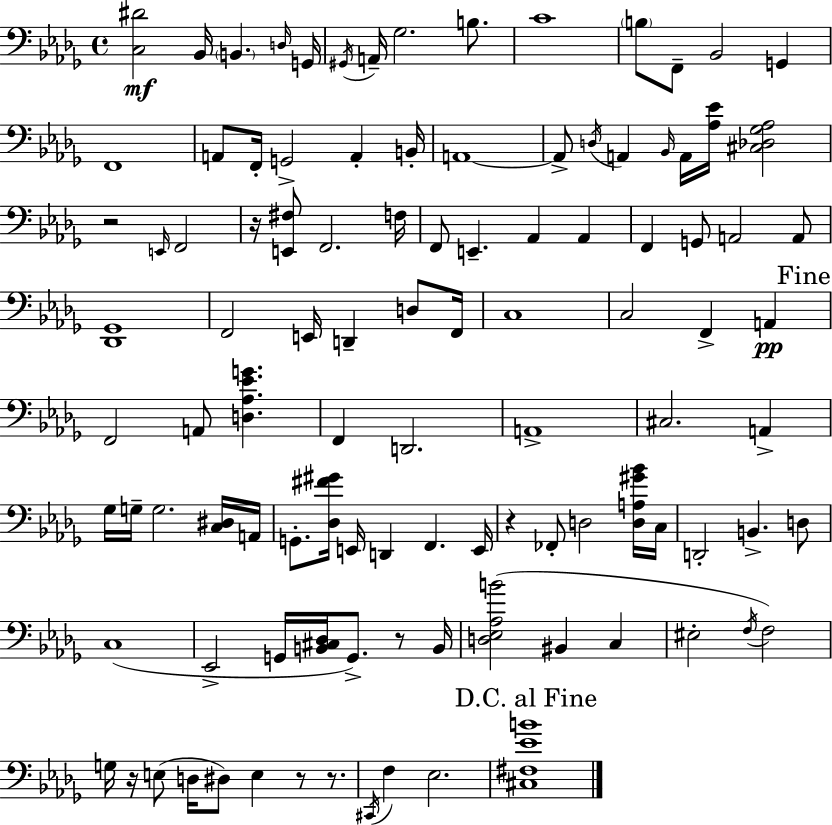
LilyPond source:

{
  \clef bass
  \time 4/4
  \defaultTimeSignature
  \key bes \minor
  <c dis'>2\mf bes,16 \parenthesize b,4. \grace { d16 } g,16 | \acciaccatura { gis,16 } a,16-- ges2. b8. | c'1 | \parenthesize b8 f,8-- bes,2 g,4 | \break f,1 | a,8 f,16-. g,2-> a,4-. b,16-. | a,1~ | a,8-> \acciaccatura { d16 } a,4 \grace { bes,16 } a,16 <aes ees'>16 <cis des ges aes>2 | \break r2 \grace { e,16 } f,2 | r16 <e, fis>8 f,2. f16 | f,8 e,4.-- aes,4 aes,4 | f,4 g,8 a,2 a,8 | \break <des, ges,>1 | f,2 e,16 d,4-- d8 f,16 | c1 | c2 f,4-> a,4\pp | \break \once \override Score.RehearsalMark.break-visibility = #begin-of-line-invisible \once \override Score.RehearsalMark.self-alignment-X = #RIGHT \mark "Fine" f,2 a,8 <d aes ees' g'>4. | f,4 d,2. | a,1-> | cis2. a,4-> | \break ges16 g16-- g2. <c dis>16 a,16 | g,8.-. <des fis' gis'>16 e,16 d,4 f,4. e,16 | r4 fes,8-. d2 <d a gis' bes'>16 c16 | d,2-. b,4.-> d8 | \break c1( | ees,2-> g,16 <b, cis des>16 g,8.->) r8 b,16 | <d ees aes b'>2( bis,4 c4 | eis2-. \acciaccatura { f16 } f2) | \break g16 r16 e8( d16 dis8) e4 r8 r8. | \acciaccatura { cis,16 } f4 ees2. | <cis fis ees' b'>1 | \once \override Score.RehearsalMark.break-visibility = #begin-of-line-invisible \once \override Score.RehearsalMark.self-alignment-X = #RIGHT \mark "D.C. al Fine" \bar "|."
}